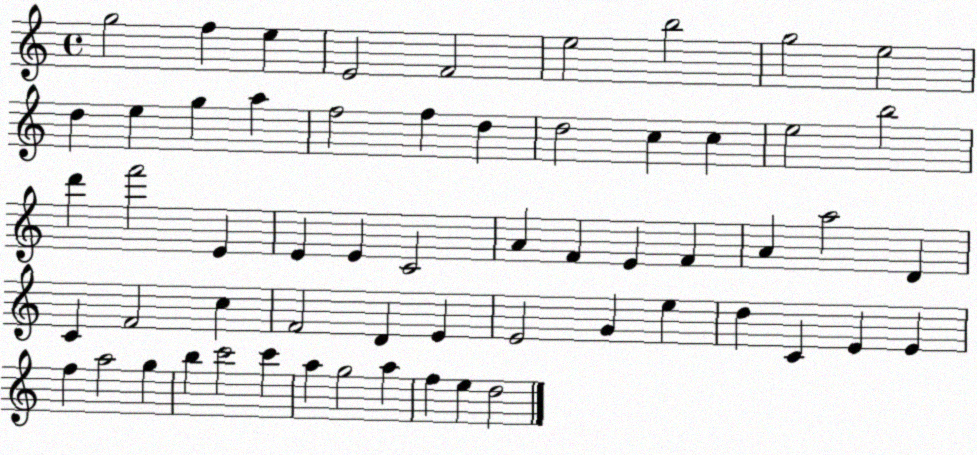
X:1
T:
M:C
L:1/8
K:C
g4 f2 e2 | E4 F4 | e4 b4 | g4 e4 |
d2 e2 g2 a2 | f4 f2 d2 | d4 c2 c2 | e4 b4 |
d'2 f'4 E2 | E2 E2 C4 | A2 F2 E2 F2 | A2 a4 D2 |
C2 F4 c2 | F4 D2 E2 | E4 G2 e2 | d2 C2 E2 E2 |
f2 a4 g2 | b2 c'4 c'2 | a2 g4 a2 | f2 e2 d4 |]